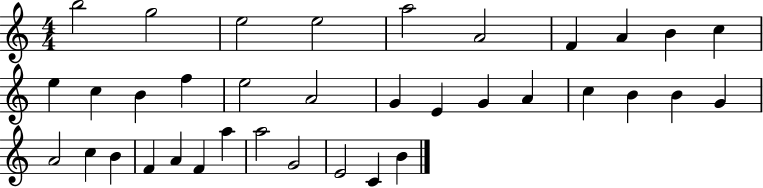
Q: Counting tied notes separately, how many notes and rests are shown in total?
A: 36